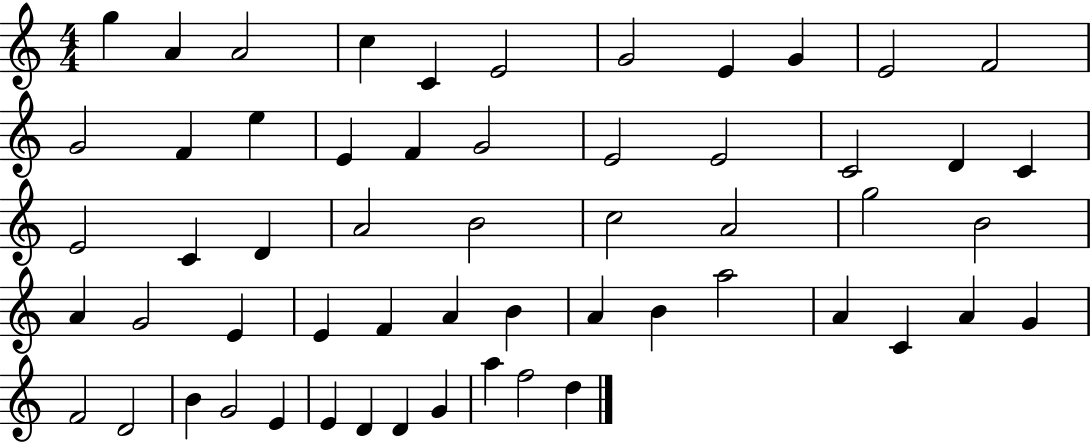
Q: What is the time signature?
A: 4/4